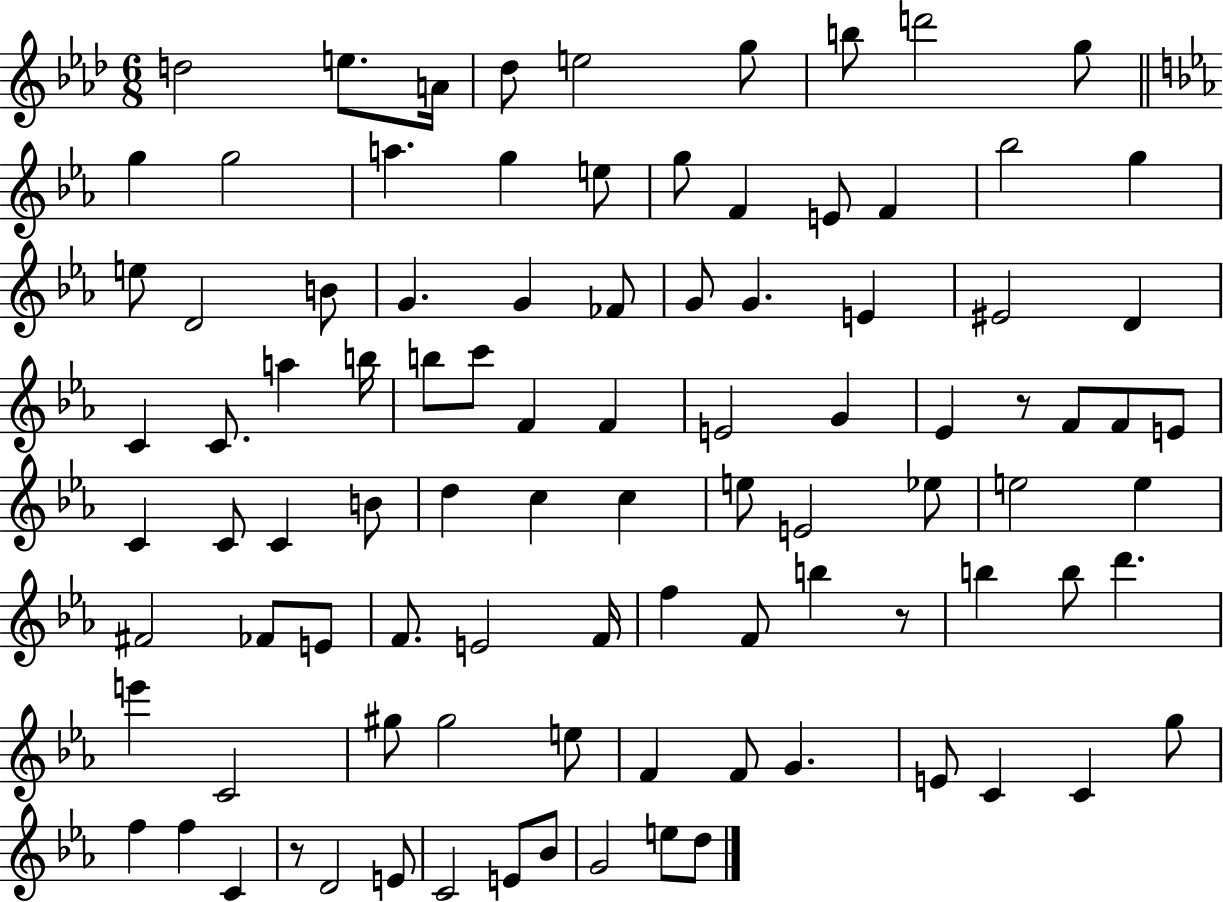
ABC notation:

X:1
T:
M:6/8
L:1/8
K:Ab
=d4 =e3/2 =A/2 | d =e4 g | =b =d'4 g ||
K:Eb
g2 g4 | =a3 g2 =e | g F2 =E F2 | b4 g2 |
=e D4 =B | G3 G2 _F | G G3 =E2 | ^E4 D2 |
C2 C3/2 =a2 =b/2 | =b c' F2 F2 | =E4 G2 | E2 z F F =E |
C2 C C2 =B | d2 c2 c2 | =e =E4 _e | =e4 =e2 |
^F4 _F =E | F3/2 =E4 F/2 | f2 F =b2 z | =b2 =b d'3 |
=e'2 C4 | ^g ^g4 =e | F2 F G3 | =E C2 C2 g |
f2 f2 C2 | z D4 =E | C4 =E B | G4 =e d |]